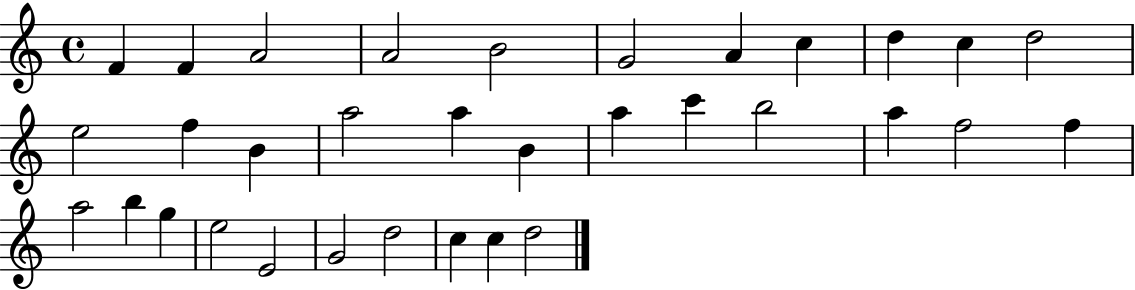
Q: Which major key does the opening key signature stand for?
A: C major